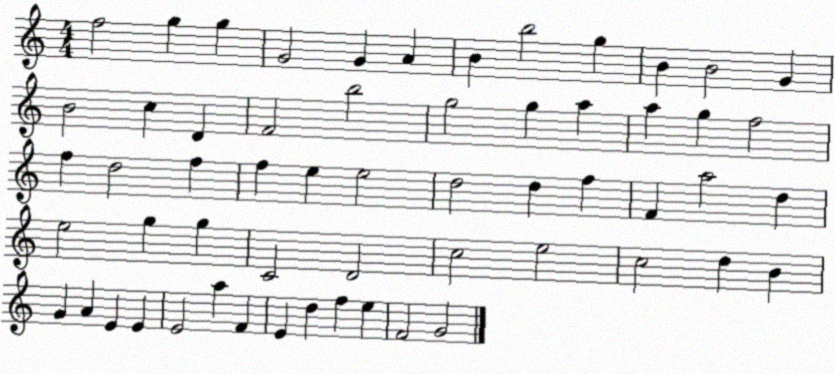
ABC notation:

X:1
T:
M:4/4
L:1/8
K:C
f4 g2 g2 | G4 G2 A2 | B2 b4 g2 | B2 B4 G2 |
B4 c2 D2 | F4 b4 | g4 g2 a2 | a2 g2 f4 |
f2 d4 f2 | f2 e2 e4 | d4 d2 f2 | F2 a4 d2 |
e4 g2 g2 | C4 D4 | c4 e4 | c4 d2 B2 |
G2 A2 E2 E2 | E4 a2 F2 | E2 d2 f2 e2 | F4 G4 |]